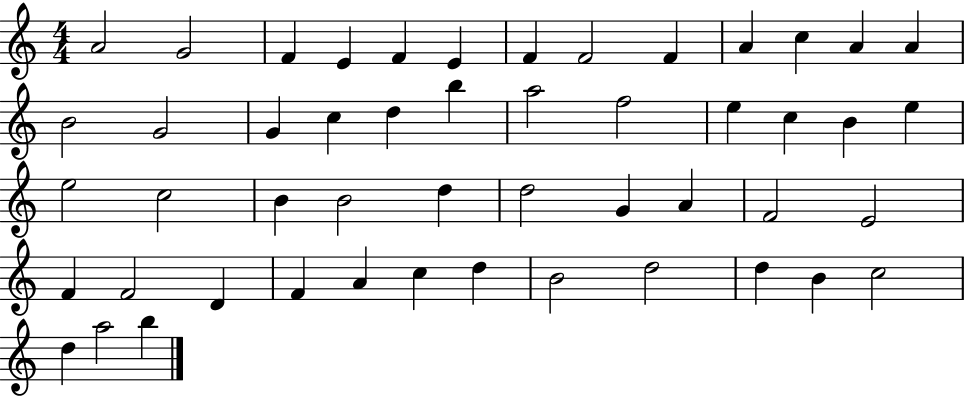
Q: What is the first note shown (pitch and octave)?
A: A4